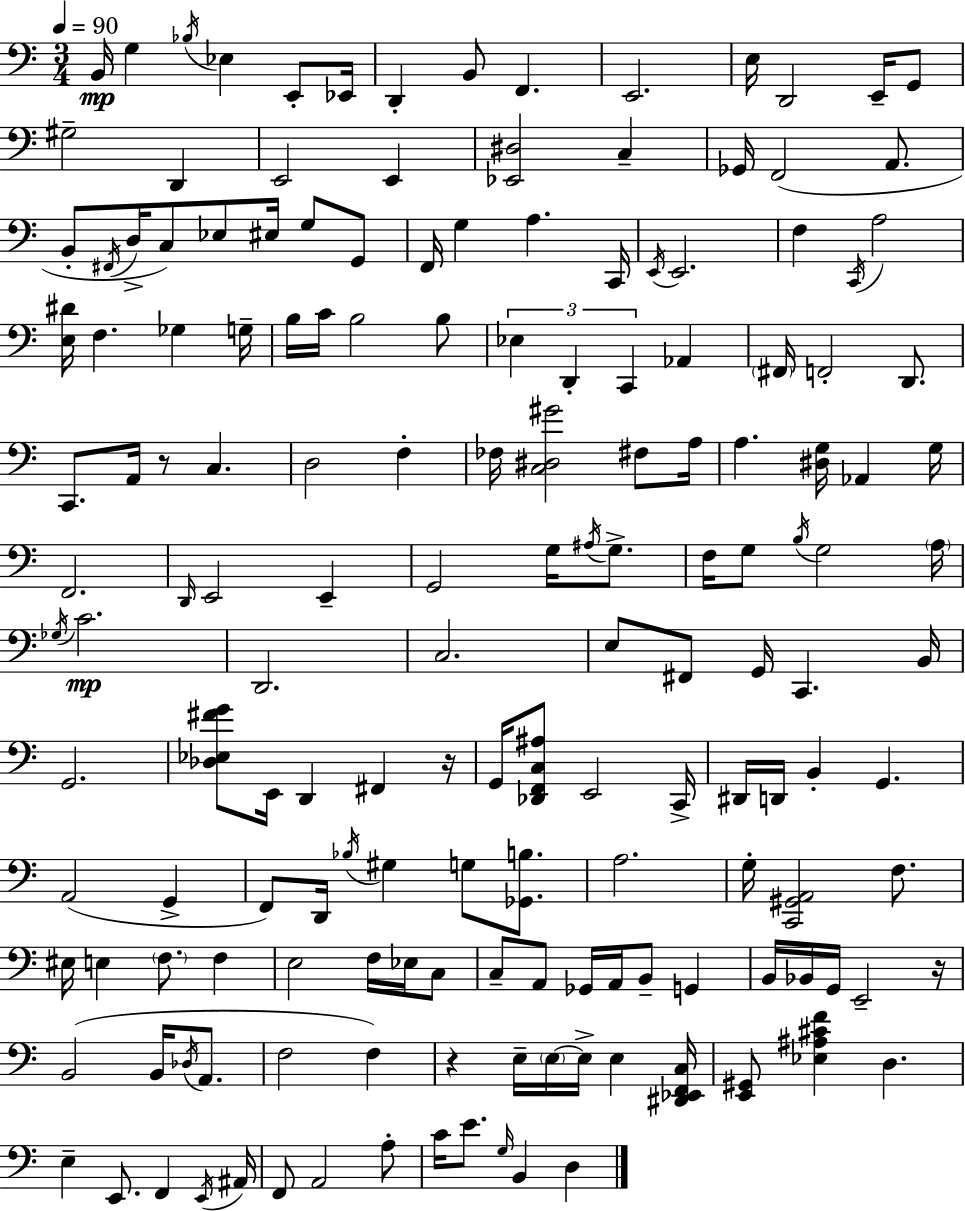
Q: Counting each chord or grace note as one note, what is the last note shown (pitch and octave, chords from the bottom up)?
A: D3